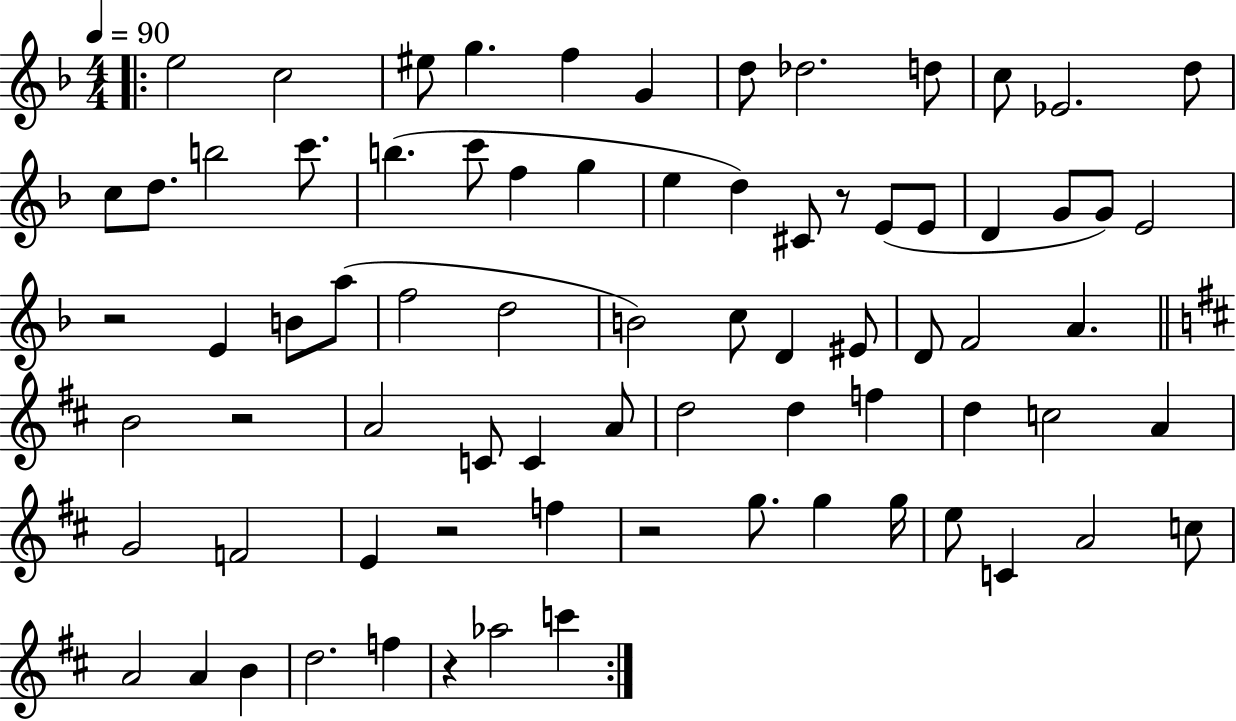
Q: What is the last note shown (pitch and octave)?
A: C6